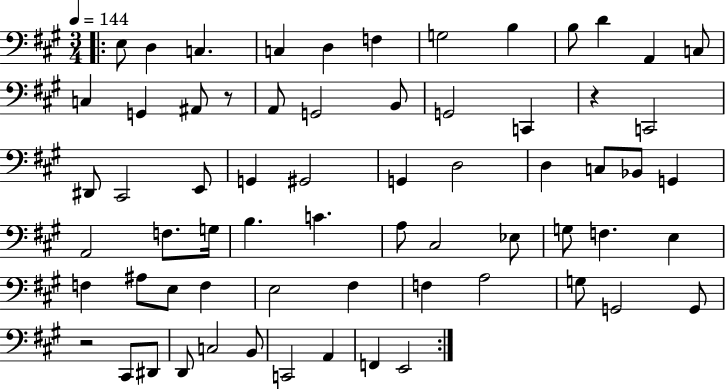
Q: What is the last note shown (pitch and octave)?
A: E2